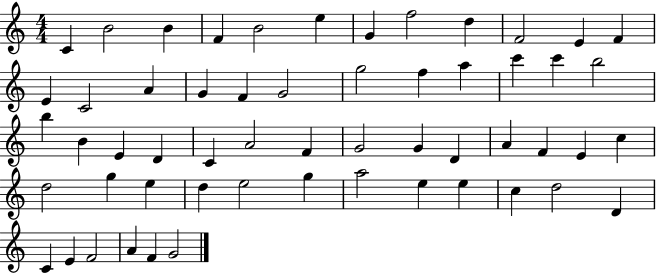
{
  \clef treble
  \numericTimeSignature
  \time 4/4
  \key c \major
  c'4 b'2 b'4 | f'4 b'2 e''4 | g'4 f''2 d''4 | f'2 e'4 f'4 | \break e'4 c'2 a'4 | g'4 f'4 g'2 | g''2 f''4 a''4 | c'''4 c'''4 b''2 | \break b''4 b'4 e'4 d'4 | c'4 a'2 f'4 | g'2 g'4 d'4 | a'4 f'4 e'4 c''4 | \break d''2 g''4 e''4 | d''4 e''2 g''4 | a''2 e''4 e''4 | c''4 d''2 d'4 | \break c'4 e'4 f'2 | a'4 f'4 g'2 | \bar "|."
}